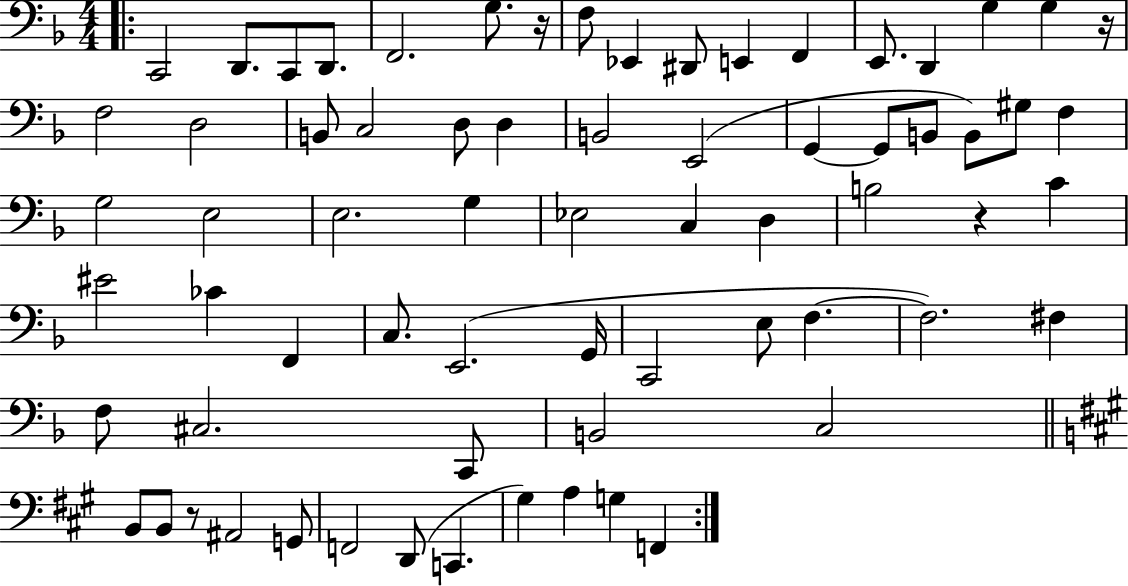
{
  \clef bass
  \numericTimeSignature
  \time 4/4
  \key f \major
  \repeat volta 2 { \bar ".|:" c,2 d,8. c,8 d,8. | f,2. g8. r16 | f8 ees,4 dis,8 e,4 f,4 | e,8. d,4 g4 g4 r16 | \break f2 d2 | b,8 c2 d8 d4 | b,2 e,2( | g,4~ g,8 b,8 b,8) gis8 f4 | \break g2 e2 | e2. g4 | ees2 c4 d4 | b2 r4 c'4 | \break eis'2 ces'4 f,4 | c8. e,2.( g,16 | c,2 e8 f4.~ | f2.) fis4 | \break f8 cis2. c,8 | b,2 c2 | \bar "||" \break \key a \major b,8 b,8 r8 ais,2 g,8 | f,2 d,8( c,4. | gis4) a4 g4 f,4 | }
}